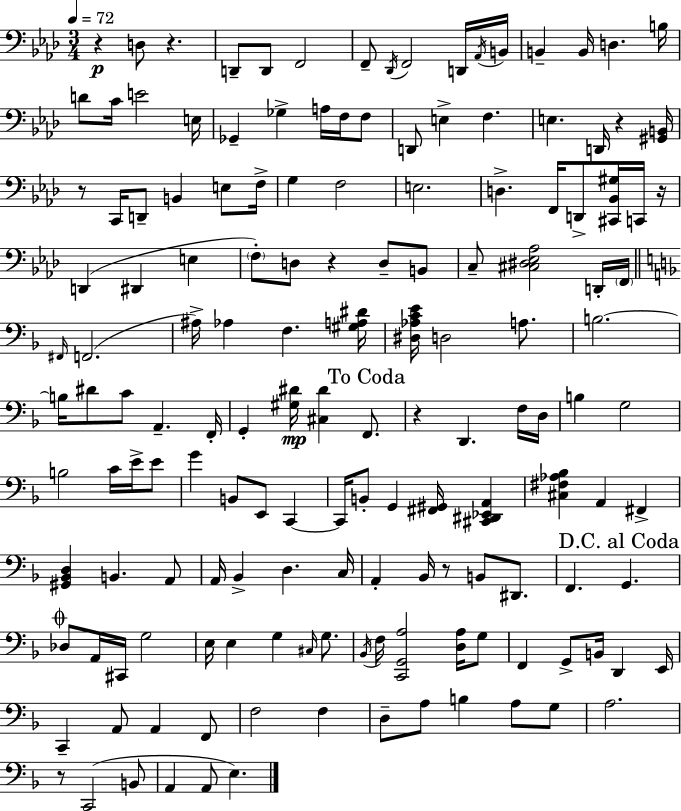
R/q D3/e R/q. D2/e D2/e F2/h F2/e {Db2/s} F2/h D2/s {Ab2/s} B2/s B2/q B2/s D3/q. B3/s D4/e C4/s E4/h E3/s Gb2/q Gb3/q A3/s F3/s F3/e D2/e E3/q F3/q. E3/q. D2/s R/q [G#2,B2]/s R/e C2/s D2/e B2/q E3/e F3/s G3/q F3/h E3/h. D3/q. F2/s D2/e [C#2,Bb2,G#3]/s C2/s R/s D2/q D#2/q E3/q F3/e D3/e R/q D3/e B2/e C3/e [C#3,D#3,Eb3,Ab3]/h D2/s F2/s {F#2/s} F2/h. A#3/s Ab3/q F3/q. [G#3,A3,D#4]/s [D#3,Ab3,C4,E4]/s D3/h A3/e. B3/h. B3/s D#4/e C4/e A2/q. F2/s G2/q [G#3,D#4]/s [C#3,D#4]/q F2/e. R/q D2/q. F3/s D3/s B3/q G3/h B3/h C4/s E4/s E4/e G4/q B2/e E2/e C2/q C2/s B2/e G2/q [F#2,G#2]/s [C#2,D#2,Eb2,A2]/q [C#3,F#3,Ab3,Bb3]/q A2/q F#2/q [G#2,Bb2,D3]/q B2/q. A2/e A2/s Bb2/q D3/q. C3/s A2/q Bb2/s R/e B2/e D#2/e. F2/q. G2/q. Db3/e A2/s C#2/s G3/h E3/s E3/q G3/q {C#3/s} G3/e. {Bb2/s} F3/s [C2,G2,A3]/h [D3,A3]/s G3/e F2/q G2/e B2/s D2/q E2/s C2/q A2/e A2/q F2/e F3/h F3/q D3/e A3/e B3/q A3/e G3/e A3/h. R/e C2/h B2/e A2/q A2/e E3/q.